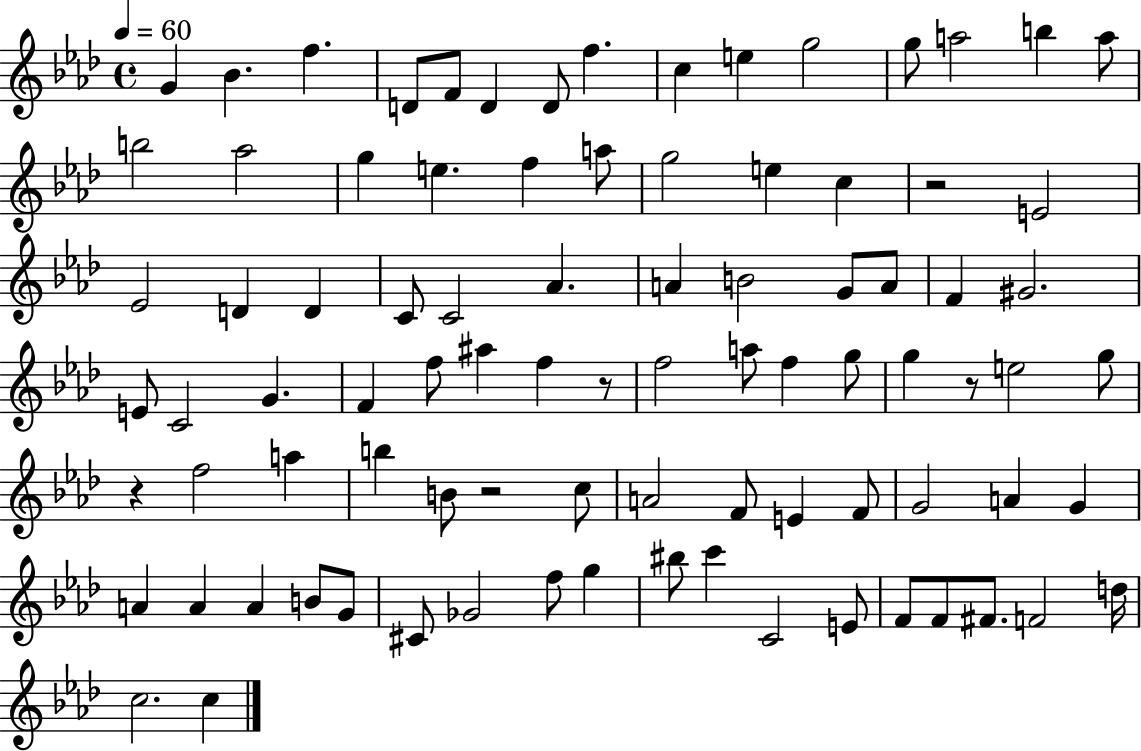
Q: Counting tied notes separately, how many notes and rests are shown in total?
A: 88